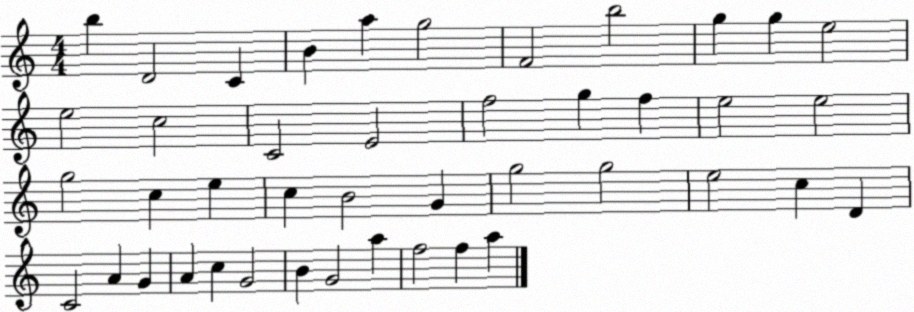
X:1
T:
M:4/4
L:1/8
K:C
b2 D4 C2 | B2 a2 g4 | F4 b4 | g2 g2 e4 |
e4 c4 | C4 E4 | f4 g2 f2 | e4 e4 |
g4 c2 e2 | c2 B4 G2 | g4 g4 | e4 c2 D2 |
C4 A2 G2 | A2 c2 G4 | B2 G4 a2 | f4 f2 a2 |]